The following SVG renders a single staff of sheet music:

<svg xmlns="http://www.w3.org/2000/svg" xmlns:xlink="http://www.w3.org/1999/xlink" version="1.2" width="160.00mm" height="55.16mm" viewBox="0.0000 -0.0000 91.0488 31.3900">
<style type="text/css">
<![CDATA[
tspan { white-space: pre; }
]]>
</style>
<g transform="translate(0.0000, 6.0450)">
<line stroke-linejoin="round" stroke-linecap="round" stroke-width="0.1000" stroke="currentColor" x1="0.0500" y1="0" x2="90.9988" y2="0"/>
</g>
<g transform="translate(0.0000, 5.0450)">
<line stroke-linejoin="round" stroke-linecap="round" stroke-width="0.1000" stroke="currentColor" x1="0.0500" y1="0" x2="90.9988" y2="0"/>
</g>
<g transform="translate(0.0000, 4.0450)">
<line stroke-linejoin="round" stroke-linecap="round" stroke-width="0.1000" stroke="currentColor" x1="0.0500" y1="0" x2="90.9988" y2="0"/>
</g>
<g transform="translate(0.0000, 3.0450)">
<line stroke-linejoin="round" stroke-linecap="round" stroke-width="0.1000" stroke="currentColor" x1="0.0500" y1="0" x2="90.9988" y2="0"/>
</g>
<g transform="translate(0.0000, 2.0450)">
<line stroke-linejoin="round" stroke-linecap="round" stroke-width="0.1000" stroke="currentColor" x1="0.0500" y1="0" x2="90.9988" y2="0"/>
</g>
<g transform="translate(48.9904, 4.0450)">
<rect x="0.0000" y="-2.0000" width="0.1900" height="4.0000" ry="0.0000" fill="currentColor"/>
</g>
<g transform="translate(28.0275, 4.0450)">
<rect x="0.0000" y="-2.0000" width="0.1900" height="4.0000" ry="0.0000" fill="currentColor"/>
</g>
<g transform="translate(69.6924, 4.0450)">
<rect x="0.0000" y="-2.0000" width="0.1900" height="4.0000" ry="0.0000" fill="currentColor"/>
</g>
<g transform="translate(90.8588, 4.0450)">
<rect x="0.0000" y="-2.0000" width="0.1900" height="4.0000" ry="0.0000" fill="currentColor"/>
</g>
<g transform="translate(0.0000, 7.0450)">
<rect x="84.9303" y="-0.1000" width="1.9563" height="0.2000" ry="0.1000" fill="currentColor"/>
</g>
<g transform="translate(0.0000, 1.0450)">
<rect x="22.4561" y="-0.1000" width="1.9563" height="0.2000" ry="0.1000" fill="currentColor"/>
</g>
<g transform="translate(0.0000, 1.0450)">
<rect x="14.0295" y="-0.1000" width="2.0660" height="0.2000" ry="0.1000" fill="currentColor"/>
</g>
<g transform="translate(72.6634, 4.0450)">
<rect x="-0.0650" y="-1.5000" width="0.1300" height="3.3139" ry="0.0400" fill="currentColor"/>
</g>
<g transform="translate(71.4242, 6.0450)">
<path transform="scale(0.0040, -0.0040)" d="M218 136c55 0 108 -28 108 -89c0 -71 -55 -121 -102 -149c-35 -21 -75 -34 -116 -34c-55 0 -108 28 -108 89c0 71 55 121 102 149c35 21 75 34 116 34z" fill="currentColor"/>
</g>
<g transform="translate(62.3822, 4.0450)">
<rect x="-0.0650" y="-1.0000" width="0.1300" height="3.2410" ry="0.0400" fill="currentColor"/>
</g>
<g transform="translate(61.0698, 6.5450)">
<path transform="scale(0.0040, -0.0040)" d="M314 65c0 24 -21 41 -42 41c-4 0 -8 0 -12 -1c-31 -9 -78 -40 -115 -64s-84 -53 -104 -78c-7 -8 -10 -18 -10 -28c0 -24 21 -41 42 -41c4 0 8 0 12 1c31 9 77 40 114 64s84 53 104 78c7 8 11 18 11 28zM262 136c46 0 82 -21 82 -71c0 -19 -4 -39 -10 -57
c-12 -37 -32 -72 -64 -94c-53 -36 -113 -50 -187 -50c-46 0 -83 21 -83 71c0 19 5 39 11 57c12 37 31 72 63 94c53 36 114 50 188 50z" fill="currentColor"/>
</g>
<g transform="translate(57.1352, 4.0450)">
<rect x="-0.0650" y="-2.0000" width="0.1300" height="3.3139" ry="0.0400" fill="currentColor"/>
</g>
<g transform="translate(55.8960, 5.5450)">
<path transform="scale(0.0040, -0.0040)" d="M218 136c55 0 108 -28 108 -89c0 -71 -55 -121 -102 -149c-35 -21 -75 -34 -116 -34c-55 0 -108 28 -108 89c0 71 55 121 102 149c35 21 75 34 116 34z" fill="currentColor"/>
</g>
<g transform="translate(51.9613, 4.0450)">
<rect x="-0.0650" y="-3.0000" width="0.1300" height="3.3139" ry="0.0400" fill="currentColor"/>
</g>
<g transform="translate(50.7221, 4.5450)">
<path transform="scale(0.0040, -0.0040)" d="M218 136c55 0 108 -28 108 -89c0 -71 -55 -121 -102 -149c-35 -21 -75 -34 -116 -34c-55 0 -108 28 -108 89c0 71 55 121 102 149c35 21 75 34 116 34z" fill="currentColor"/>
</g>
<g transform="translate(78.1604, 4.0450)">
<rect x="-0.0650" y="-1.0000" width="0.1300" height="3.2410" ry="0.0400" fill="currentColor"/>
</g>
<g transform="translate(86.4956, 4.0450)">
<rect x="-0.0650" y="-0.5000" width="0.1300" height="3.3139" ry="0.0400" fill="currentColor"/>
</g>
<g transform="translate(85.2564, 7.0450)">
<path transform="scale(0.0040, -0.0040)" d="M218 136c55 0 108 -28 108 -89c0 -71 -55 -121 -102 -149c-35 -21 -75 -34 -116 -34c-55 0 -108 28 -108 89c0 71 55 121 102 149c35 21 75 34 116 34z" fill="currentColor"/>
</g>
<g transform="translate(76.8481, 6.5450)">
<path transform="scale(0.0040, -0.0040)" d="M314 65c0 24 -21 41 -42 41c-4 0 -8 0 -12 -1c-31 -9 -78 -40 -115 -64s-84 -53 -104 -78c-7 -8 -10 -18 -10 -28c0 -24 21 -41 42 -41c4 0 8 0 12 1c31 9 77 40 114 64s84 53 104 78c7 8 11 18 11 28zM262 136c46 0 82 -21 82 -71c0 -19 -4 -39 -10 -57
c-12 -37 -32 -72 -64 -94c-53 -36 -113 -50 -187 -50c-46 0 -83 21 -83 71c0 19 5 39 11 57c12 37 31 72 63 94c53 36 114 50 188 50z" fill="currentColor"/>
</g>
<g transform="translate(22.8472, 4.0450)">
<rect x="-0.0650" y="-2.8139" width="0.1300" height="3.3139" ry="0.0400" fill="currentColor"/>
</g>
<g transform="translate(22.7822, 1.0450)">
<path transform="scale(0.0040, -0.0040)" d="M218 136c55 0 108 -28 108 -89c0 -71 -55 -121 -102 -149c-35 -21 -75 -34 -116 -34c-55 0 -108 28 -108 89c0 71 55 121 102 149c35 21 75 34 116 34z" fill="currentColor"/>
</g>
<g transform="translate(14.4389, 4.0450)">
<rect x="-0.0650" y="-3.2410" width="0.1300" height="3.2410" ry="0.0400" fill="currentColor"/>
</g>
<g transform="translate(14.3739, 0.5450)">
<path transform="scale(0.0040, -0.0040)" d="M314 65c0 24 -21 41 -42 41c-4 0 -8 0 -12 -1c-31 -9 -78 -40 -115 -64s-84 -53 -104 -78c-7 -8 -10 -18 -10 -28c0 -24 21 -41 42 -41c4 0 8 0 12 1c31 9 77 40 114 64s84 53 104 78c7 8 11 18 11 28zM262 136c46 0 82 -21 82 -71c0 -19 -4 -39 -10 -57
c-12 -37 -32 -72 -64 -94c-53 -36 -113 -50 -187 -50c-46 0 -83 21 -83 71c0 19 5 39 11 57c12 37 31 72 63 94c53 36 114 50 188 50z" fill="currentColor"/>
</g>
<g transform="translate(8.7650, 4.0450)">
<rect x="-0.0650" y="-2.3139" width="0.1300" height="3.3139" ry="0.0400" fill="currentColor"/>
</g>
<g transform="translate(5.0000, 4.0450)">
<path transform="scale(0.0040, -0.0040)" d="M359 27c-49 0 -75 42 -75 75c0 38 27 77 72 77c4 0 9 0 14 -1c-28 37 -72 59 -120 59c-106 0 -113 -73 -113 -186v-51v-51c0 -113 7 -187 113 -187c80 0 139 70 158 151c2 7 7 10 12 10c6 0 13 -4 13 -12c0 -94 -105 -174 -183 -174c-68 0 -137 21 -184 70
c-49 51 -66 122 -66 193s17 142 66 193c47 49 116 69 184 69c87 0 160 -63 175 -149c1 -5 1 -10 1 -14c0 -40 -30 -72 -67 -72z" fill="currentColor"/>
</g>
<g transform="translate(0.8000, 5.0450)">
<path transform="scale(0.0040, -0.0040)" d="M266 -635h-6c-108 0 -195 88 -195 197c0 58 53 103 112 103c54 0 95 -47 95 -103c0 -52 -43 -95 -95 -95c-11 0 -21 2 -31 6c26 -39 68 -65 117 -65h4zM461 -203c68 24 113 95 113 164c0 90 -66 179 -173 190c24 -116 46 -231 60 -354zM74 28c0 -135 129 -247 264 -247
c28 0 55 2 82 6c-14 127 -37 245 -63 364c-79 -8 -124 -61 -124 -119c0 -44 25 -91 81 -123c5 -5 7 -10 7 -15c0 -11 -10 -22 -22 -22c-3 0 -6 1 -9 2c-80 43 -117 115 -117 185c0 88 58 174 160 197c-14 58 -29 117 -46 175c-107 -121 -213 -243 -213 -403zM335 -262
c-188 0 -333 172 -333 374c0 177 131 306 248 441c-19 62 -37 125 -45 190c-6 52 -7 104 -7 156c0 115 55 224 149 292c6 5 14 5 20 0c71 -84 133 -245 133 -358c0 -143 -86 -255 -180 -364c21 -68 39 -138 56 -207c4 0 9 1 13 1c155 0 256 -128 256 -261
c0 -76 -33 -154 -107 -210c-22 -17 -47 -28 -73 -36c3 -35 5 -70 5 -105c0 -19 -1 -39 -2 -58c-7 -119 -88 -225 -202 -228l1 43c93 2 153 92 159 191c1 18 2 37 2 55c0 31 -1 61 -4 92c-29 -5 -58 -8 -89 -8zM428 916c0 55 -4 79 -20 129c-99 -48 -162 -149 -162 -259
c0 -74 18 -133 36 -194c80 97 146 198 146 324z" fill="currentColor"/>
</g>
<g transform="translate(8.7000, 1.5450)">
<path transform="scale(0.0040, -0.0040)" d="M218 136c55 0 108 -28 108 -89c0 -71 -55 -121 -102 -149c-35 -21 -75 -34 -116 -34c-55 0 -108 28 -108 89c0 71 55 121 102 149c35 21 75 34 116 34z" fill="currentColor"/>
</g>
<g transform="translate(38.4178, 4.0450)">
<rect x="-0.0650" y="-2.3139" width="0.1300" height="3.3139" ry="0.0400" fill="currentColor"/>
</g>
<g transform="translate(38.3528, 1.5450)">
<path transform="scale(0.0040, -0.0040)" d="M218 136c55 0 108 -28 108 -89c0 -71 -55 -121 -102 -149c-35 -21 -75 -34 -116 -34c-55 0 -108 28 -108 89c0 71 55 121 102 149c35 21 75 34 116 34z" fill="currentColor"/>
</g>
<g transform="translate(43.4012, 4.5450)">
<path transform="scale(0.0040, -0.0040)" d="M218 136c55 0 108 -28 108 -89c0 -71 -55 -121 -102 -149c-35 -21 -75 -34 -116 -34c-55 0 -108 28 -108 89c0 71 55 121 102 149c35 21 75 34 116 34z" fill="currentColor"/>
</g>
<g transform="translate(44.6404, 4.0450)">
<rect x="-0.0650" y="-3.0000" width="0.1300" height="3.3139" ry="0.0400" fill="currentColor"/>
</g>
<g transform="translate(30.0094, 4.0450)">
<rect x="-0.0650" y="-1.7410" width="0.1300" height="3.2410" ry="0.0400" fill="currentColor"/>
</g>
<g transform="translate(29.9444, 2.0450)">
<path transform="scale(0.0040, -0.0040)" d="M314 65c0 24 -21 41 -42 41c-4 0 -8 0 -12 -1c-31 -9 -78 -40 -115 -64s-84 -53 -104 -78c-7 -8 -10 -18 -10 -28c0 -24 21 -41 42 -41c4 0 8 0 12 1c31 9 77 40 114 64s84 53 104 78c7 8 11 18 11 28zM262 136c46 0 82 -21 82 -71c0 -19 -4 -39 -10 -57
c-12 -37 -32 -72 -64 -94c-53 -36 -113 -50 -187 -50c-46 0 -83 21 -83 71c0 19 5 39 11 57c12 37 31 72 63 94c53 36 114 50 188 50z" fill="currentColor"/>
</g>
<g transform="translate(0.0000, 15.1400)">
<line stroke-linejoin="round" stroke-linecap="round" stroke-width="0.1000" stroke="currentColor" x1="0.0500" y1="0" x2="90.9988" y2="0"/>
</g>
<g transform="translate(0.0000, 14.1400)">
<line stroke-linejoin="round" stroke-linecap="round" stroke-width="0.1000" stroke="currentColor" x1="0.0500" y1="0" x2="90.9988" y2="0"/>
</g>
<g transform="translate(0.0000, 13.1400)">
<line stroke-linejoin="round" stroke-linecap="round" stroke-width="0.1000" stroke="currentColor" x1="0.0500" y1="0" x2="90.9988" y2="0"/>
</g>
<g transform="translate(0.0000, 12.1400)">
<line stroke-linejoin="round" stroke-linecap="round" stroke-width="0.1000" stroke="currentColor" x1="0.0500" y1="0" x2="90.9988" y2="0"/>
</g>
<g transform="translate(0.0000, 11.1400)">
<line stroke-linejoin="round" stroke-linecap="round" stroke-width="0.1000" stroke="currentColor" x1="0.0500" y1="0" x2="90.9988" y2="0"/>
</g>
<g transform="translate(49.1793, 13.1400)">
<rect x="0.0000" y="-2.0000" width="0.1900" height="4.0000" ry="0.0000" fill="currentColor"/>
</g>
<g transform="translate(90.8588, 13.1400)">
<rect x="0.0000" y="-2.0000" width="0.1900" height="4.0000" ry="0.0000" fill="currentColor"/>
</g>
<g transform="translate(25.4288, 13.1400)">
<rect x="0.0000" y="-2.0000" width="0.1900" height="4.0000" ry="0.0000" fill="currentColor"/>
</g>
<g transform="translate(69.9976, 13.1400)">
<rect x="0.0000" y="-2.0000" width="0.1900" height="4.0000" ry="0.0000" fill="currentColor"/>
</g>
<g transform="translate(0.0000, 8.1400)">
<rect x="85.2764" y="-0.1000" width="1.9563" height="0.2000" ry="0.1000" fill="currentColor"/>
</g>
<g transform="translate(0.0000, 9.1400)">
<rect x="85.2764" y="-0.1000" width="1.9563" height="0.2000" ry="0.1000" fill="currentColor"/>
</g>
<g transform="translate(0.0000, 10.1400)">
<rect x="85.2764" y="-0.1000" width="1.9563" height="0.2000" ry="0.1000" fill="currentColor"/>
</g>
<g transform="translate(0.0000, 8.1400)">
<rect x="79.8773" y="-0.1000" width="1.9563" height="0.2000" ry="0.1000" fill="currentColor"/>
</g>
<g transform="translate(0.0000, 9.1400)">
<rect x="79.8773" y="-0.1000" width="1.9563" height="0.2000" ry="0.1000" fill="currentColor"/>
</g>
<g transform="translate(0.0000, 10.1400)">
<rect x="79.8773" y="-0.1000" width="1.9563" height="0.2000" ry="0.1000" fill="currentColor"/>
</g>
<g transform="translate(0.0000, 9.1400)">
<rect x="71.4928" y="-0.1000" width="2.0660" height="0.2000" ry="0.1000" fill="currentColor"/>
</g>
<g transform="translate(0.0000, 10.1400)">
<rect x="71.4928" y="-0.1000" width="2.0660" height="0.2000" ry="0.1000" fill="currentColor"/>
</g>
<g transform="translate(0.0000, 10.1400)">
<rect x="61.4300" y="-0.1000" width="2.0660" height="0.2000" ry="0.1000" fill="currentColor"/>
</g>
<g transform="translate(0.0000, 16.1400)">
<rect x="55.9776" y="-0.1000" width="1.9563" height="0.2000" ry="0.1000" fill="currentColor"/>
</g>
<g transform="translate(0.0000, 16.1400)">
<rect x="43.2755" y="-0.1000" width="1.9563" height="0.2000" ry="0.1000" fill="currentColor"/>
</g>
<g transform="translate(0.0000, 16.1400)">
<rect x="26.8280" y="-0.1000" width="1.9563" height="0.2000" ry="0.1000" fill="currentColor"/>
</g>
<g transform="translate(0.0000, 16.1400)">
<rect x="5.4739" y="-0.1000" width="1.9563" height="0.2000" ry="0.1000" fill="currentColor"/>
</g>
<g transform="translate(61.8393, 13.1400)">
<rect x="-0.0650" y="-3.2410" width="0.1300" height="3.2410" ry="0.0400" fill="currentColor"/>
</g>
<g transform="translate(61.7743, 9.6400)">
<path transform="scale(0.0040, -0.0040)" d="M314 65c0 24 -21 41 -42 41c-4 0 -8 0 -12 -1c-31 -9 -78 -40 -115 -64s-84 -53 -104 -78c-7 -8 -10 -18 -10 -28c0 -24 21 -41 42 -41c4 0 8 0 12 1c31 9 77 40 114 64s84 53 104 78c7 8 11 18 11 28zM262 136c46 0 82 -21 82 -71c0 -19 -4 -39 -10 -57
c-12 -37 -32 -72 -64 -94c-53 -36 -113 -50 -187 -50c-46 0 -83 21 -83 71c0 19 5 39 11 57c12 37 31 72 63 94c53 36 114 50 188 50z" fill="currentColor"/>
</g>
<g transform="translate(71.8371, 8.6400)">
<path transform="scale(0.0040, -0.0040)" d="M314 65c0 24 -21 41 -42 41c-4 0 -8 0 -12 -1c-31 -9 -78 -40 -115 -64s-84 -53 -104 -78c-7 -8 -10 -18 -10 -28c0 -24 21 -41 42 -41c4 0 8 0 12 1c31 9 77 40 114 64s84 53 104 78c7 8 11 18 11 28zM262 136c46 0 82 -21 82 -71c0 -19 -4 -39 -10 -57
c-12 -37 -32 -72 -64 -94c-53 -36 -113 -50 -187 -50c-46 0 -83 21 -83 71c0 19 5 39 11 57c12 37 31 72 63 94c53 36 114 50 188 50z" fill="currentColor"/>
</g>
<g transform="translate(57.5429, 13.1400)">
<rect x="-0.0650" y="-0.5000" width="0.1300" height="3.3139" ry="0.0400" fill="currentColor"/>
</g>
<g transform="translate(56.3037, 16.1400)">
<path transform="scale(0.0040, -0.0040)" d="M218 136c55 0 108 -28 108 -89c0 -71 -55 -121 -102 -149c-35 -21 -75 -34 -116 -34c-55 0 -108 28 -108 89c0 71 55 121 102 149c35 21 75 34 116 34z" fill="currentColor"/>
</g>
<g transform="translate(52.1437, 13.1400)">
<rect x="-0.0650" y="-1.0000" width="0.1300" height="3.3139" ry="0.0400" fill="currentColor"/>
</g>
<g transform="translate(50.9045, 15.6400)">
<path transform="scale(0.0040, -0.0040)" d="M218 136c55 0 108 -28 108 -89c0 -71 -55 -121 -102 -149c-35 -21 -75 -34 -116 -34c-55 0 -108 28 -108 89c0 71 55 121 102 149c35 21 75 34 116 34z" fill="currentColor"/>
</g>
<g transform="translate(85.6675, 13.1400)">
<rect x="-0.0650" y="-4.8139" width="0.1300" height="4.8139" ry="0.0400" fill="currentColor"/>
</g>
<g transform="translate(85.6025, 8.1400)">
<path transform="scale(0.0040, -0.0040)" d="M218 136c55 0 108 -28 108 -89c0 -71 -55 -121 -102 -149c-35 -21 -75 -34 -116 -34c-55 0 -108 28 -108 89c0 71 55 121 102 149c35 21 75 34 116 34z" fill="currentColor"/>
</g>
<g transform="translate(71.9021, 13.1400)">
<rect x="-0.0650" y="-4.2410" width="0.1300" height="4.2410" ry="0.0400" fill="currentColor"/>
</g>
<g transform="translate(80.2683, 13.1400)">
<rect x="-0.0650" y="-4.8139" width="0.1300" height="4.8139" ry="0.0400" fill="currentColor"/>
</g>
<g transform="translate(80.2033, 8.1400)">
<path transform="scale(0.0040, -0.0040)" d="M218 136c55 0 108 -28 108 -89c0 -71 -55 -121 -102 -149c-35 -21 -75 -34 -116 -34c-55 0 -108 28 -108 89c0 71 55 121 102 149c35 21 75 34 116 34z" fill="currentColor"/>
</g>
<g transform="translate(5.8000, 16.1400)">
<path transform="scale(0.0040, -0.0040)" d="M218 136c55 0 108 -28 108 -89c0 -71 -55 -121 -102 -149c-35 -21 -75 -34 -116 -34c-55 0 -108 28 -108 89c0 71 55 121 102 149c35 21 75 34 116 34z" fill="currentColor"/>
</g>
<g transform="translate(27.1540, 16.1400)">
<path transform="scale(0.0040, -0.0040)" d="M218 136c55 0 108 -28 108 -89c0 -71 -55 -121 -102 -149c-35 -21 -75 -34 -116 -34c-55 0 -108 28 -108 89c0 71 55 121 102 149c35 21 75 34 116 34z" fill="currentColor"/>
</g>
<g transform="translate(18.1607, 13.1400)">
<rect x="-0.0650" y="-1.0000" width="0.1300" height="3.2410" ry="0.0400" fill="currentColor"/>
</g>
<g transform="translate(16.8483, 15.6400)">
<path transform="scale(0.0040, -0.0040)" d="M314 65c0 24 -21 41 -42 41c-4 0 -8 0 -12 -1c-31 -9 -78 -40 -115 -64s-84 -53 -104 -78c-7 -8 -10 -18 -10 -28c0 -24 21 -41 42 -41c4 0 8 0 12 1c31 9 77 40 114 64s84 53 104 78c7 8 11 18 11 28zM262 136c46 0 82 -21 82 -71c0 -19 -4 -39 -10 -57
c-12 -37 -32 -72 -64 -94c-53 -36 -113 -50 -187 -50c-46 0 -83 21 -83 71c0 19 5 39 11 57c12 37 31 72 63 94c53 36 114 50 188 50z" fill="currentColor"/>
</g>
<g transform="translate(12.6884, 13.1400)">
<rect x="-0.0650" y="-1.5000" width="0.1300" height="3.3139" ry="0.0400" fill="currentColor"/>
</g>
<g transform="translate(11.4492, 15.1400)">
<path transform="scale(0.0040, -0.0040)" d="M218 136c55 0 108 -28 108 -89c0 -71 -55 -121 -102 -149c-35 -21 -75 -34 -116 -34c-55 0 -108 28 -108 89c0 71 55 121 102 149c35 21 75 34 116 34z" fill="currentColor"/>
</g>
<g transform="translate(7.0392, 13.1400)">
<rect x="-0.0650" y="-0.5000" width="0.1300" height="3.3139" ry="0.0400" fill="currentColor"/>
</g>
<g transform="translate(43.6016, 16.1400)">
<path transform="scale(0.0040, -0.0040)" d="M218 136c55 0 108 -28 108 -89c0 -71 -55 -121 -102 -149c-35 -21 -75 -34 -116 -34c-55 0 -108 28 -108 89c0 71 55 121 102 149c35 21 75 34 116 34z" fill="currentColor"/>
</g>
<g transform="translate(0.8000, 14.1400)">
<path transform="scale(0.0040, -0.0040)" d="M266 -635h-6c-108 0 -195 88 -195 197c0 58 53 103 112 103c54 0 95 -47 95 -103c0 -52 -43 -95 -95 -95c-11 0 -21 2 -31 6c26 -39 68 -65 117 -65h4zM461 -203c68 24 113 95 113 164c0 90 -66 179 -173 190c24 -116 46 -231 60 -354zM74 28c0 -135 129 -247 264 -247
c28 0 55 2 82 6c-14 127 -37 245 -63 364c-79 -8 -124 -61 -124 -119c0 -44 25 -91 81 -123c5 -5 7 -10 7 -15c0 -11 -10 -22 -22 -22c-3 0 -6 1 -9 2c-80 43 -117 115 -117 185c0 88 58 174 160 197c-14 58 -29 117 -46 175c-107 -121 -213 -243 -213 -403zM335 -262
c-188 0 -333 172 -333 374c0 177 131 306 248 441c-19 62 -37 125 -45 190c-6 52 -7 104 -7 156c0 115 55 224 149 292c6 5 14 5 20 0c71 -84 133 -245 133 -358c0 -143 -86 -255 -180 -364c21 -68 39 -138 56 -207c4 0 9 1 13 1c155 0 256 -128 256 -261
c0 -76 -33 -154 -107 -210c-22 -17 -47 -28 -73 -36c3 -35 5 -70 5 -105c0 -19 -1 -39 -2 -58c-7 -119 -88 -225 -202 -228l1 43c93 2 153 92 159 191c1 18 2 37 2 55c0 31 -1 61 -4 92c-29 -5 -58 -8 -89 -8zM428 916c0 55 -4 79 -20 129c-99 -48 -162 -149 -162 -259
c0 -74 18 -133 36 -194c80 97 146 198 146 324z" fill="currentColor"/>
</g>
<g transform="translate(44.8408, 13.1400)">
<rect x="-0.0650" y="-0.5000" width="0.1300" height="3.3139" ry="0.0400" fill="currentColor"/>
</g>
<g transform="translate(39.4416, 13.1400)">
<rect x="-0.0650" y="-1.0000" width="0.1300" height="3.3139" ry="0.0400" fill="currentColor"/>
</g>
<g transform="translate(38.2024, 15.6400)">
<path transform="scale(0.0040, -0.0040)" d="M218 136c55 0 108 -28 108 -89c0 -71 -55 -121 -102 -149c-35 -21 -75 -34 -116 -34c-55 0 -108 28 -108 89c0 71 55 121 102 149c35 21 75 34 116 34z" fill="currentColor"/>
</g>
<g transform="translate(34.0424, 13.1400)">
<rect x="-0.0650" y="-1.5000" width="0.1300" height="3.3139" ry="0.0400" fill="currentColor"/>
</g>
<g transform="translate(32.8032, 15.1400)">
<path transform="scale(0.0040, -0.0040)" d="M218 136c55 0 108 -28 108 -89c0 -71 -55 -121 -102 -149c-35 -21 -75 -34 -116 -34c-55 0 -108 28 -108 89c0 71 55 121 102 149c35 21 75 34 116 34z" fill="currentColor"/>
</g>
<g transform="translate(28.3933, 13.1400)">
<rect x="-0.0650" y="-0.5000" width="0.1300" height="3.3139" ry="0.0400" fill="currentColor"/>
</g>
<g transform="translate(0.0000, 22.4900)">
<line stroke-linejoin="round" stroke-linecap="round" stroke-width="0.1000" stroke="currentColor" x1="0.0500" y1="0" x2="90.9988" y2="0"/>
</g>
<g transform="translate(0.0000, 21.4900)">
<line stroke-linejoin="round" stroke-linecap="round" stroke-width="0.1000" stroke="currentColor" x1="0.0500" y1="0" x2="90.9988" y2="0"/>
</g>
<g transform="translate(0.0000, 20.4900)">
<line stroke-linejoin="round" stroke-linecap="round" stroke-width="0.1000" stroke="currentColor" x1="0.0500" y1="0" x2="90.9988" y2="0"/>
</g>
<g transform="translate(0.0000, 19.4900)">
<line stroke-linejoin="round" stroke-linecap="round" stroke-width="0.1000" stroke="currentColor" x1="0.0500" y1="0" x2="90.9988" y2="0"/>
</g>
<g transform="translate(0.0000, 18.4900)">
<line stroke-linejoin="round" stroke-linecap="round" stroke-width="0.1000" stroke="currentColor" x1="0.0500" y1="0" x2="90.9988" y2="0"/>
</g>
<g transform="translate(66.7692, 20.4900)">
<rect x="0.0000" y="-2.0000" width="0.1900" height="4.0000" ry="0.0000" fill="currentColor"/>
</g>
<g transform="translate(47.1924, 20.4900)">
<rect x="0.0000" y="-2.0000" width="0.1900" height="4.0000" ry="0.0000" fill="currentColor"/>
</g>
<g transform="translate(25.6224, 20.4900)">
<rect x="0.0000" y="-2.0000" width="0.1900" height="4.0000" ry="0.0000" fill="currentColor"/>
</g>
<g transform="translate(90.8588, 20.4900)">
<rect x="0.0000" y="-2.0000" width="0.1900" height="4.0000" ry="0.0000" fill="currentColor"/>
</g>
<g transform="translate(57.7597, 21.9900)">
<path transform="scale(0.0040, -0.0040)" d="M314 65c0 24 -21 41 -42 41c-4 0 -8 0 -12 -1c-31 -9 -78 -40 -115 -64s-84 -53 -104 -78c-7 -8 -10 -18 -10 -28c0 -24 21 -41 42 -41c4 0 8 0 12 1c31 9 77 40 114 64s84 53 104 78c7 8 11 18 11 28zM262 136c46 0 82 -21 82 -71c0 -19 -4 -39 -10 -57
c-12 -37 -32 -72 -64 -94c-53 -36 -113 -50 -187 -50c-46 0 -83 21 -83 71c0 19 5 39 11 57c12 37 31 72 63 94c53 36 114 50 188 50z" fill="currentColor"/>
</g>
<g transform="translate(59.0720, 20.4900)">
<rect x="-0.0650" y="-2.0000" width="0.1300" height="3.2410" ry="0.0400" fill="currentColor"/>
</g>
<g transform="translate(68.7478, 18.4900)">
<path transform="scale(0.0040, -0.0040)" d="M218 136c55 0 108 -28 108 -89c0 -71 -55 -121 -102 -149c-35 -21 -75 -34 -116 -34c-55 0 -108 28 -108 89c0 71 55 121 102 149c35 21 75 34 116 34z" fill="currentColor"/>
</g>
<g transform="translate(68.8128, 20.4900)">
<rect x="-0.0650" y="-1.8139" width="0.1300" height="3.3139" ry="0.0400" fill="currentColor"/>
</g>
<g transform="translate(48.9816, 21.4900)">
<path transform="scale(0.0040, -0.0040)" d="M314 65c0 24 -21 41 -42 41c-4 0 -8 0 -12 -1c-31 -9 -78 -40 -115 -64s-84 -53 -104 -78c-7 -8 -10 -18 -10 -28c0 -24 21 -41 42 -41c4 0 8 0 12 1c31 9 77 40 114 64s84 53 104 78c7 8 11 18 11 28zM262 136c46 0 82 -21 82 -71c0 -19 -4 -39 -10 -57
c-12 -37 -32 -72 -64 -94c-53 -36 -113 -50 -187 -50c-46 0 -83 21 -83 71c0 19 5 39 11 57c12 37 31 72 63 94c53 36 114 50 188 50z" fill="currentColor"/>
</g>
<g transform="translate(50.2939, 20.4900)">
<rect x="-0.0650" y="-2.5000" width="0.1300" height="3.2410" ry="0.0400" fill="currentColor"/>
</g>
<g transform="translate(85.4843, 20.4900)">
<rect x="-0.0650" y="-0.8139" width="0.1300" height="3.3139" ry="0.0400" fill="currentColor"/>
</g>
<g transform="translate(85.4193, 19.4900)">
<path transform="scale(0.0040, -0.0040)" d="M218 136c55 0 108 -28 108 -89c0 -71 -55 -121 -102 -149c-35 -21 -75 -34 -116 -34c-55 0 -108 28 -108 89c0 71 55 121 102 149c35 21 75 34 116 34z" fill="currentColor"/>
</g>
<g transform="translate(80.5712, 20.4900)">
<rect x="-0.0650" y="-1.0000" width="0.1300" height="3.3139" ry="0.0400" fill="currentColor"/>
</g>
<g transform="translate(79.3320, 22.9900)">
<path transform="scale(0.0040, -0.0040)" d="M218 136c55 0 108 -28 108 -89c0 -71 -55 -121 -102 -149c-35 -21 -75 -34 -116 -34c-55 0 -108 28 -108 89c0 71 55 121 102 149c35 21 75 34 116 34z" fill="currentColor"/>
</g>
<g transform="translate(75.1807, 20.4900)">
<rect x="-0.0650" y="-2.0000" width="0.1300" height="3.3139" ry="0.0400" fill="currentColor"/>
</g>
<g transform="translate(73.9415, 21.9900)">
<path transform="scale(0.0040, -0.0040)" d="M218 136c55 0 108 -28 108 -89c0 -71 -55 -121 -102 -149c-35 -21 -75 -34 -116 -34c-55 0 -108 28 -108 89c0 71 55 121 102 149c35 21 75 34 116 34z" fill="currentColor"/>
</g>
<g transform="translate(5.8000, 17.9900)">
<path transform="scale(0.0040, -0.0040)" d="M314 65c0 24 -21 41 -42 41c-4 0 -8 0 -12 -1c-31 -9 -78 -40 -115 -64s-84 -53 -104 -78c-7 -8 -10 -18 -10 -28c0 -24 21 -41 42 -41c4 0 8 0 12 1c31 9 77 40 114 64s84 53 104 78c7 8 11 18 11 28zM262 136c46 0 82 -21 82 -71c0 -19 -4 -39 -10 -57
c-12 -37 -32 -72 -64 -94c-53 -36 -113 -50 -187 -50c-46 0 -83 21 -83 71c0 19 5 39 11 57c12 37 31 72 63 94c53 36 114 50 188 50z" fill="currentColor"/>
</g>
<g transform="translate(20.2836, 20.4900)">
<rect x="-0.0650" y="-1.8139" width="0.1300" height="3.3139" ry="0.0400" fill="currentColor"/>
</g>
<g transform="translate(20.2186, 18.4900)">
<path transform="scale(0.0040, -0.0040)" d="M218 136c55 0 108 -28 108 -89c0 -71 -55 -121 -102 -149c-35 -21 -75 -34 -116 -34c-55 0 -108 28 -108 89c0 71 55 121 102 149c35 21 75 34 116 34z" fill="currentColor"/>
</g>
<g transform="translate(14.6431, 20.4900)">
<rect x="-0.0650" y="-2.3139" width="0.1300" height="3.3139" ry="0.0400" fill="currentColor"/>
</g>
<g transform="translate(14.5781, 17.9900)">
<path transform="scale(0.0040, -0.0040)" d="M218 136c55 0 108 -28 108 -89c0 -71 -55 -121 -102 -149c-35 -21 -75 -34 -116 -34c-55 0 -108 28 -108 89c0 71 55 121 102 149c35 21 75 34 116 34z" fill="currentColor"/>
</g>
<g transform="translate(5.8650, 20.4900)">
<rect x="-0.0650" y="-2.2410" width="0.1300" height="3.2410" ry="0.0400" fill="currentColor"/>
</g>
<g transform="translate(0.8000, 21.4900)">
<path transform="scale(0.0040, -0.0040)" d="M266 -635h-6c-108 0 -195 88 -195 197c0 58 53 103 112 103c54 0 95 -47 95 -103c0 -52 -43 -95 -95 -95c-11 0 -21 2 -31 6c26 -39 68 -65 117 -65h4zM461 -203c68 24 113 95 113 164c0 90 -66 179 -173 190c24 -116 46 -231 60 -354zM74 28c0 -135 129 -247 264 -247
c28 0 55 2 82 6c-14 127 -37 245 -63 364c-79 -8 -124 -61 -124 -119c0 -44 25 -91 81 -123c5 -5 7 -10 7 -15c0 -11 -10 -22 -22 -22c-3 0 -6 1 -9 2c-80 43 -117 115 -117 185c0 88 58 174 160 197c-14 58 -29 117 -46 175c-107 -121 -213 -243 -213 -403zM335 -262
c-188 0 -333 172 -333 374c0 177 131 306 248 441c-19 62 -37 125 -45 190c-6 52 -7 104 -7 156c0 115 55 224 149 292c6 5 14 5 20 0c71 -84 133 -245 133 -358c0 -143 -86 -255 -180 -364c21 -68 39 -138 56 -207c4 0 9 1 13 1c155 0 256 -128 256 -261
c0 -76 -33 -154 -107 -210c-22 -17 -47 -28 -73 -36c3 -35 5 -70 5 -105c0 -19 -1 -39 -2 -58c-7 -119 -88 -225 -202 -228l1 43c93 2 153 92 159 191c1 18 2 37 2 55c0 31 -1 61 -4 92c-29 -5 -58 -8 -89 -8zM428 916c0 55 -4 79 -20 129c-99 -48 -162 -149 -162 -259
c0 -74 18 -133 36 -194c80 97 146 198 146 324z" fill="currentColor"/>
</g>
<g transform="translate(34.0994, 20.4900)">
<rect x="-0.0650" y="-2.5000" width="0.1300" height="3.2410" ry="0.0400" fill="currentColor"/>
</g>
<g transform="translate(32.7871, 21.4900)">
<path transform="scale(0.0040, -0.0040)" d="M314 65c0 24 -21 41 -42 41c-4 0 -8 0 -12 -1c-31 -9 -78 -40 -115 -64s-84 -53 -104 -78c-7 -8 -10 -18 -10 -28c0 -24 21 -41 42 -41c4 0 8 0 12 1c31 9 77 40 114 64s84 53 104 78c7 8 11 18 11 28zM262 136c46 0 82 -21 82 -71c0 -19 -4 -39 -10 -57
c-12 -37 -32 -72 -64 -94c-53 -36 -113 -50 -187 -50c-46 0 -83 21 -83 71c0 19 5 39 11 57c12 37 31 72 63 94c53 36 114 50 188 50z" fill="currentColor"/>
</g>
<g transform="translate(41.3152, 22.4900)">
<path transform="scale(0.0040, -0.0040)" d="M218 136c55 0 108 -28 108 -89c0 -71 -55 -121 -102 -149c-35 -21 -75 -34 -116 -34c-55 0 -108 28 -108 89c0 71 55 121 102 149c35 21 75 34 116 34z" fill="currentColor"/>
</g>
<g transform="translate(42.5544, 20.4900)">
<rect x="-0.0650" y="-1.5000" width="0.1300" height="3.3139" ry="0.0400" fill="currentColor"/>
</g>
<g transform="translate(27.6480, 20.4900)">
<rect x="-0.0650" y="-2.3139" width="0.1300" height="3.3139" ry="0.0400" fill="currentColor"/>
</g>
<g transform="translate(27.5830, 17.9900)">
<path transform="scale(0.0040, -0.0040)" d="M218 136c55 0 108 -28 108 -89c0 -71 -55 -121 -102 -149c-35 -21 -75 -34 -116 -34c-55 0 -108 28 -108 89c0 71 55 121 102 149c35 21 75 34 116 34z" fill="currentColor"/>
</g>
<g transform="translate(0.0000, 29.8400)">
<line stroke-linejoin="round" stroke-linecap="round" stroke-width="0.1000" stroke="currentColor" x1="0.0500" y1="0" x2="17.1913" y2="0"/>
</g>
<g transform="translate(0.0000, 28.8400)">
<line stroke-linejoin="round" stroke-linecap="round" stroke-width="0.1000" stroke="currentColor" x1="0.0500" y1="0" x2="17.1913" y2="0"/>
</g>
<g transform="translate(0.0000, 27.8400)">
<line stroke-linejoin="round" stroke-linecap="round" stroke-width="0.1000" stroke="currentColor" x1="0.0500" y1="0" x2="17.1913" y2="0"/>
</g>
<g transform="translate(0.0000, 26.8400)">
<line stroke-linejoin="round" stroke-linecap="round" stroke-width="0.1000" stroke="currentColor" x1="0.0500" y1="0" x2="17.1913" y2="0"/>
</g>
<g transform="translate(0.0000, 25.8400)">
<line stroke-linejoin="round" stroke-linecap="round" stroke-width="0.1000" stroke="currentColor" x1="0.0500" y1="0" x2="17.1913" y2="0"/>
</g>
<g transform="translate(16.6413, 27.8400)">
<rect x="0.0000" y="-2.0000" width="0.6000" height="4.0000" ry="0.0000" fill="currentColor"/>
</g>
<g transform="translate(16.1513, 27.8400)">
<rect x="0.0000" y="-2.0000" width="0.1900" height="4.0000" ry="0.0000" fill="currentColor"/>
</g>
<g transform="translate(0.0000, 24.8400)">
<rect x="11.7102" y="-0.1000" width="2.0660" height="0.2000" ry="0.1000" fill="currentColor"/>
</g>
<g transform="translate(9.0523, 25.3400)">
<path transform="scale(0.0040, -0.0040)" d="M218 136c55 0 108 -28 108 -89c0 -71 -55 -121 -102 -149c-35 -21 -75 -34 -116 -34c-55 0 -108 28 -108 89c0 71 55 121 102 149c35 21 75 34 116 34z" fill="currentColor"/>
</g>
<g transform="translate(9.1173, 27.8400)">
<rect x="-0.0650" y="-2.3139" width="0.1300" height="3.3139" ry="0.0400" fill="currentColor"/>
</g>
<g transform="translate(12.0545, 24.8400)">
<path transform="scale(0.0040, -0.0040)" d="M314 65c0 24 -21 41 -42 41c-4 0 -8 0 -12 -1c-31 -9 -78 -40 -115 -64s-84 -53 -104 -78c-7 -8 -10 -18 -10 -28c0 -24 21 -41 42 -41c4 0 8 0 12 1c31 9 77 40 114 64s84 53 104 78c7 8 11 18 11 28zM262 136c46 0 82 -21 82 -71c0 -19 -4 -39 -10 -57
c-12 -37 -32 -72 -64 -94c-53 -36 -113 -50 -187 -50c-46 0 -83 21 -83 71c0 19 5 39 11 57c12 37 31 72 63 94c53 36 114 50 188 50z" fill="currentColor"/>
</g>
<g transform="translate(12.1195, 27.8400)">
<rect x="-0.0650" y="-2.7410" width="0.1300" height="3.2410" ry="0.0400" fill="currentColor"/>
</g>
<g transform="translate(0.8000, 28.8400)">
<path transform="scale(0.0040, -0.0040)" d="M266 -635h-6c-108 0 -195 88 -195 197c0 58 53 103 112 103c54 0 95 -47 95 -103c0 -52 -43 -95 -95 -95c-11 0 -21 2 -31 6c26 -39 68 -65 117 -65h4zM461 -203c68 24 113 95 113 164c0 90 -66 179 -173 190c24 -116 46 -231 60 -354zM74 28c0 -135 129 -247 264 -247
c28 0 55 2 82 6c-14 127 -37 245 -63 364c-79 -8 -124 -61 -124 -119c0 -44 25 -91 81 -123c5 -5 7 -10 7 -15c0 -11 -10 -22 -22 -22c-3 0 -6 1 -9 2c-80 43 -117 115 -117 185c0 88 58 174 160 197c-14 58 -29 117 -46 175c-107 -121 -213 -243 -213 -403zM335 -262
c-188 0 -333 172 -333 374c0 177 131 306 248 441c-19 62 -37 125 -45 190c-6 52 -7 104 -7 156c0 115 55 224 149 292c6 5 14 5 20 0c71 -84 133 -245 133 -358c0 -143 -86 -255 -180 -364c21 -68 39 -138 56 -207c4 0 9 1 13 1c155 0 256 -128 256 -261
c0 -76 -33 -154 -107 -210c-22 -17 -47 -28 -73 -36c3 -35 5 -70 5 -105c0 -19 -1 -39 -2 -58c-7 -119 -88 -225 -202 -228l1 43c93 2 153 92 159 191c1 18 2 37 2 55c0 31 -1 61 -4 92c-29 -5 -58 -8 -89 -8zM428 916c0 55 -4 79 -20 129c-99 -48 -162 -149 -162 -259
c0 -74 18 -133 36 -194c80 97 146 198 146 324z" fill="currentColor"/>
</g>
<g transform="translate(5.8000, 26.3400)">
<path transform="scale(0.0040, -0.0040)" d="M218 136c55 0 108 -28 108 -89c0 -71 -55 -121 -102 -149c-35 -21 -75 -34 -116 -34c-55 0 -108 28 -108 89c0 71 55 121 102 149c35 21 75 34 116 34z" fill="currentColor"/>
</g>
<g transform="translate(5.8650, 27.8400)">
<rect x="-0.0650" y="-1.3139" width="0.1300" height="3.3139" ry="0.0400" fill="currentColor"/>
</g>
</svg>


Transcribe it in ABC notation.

X:1
T:
M:C
L:1/8
K:C
g2 b4 a2 | f4 g2 A2 | A2 F2 D4 | E2 D4 C2 |
C2 E2 D4 | C2 E2 D2 C2 | D2 C2 b4 | d'4 e'2 e'2 |
g4 g2 f2 | g2 G4 E2 | G4 F4 | f2 F2 D2 d2 |
e2 g2 a4 |]